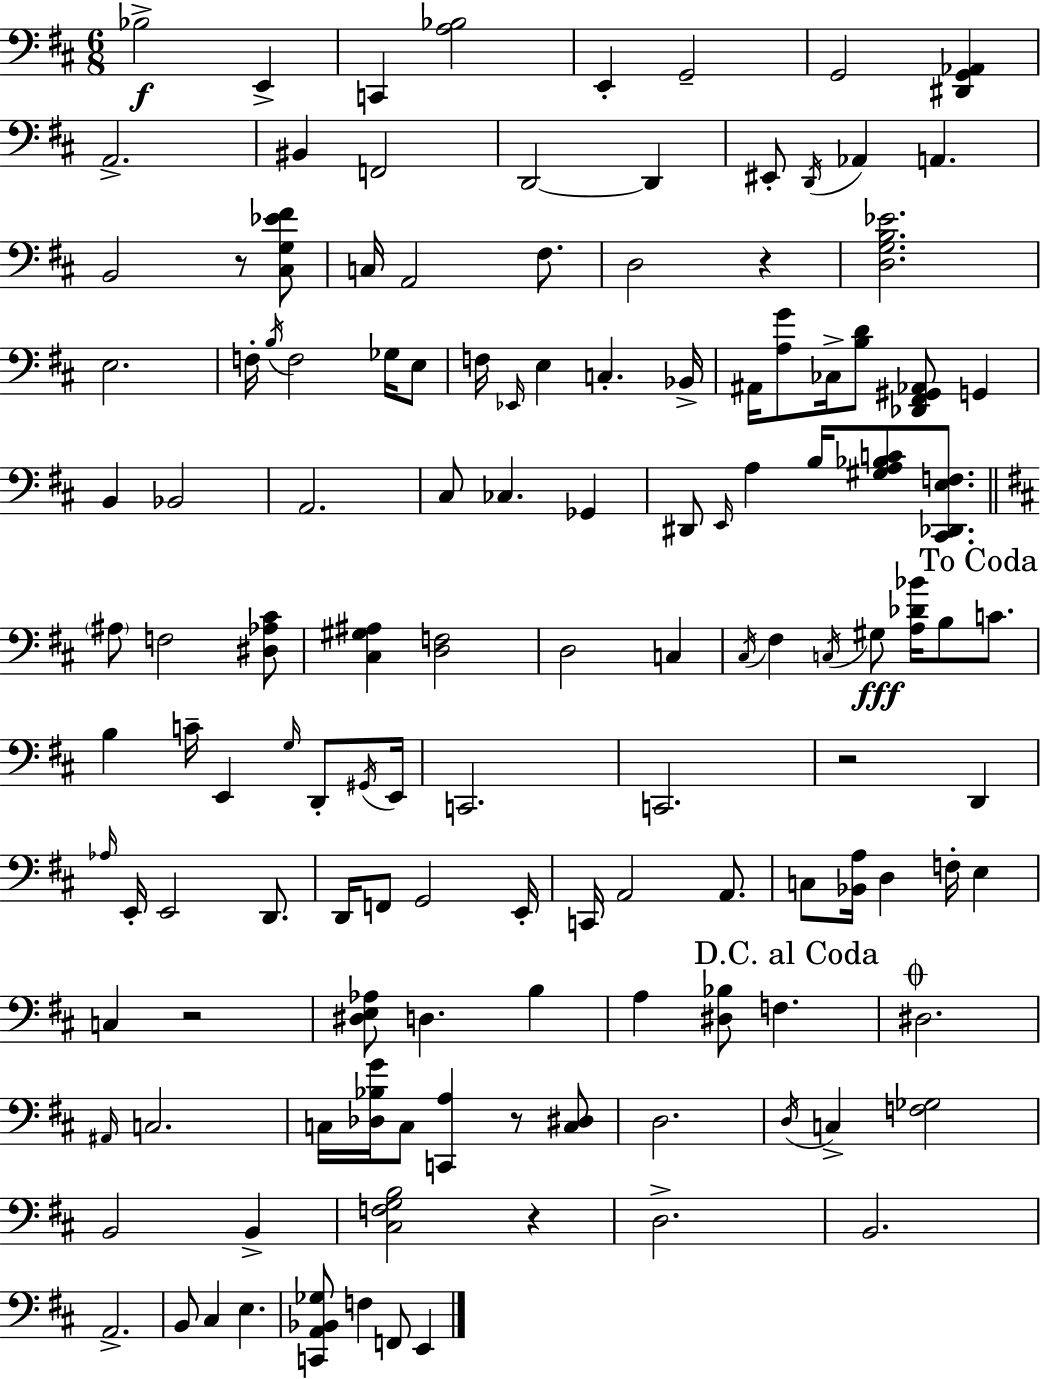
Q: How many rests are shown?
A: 6